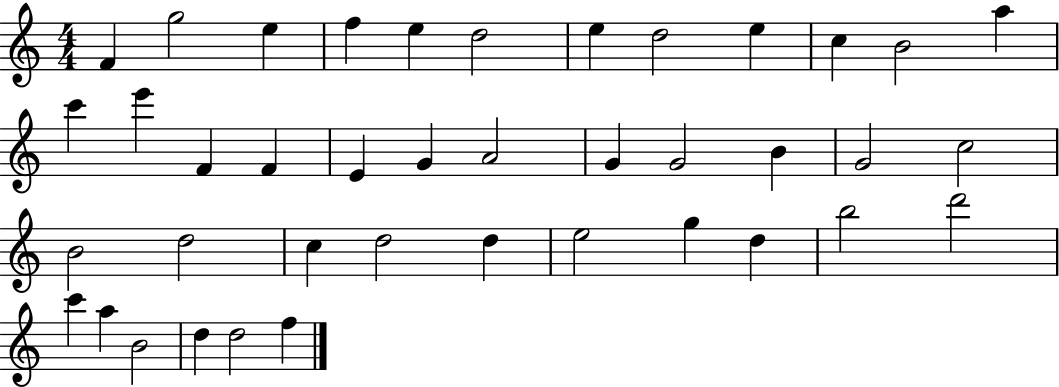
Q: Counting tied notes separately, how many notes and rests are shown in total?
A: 40